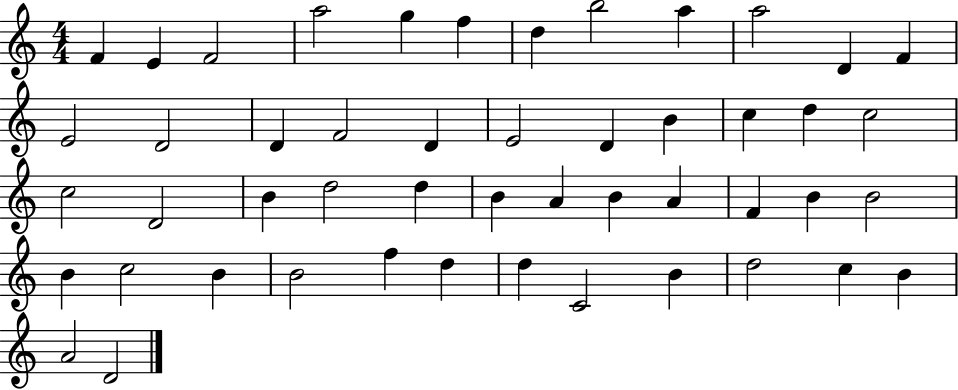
F4/q E4/q F4/h A5/h G5/q F5/q D5/q B5/h A5/q A5/h D4/q F4/q E4/h D4/h D4/q F4/h D4/q E4/h D4/q B4/q C5/q D5/q C5/h C5/h D4/h B4/q D5/h D5/q B4/q A4/q B4/q A4/q F4/q B4/q B4/h B4/q C5/h B4/q B4/h F5/q D5/q D5/q C4/h B4/q D5/h C5/q B4/q A4/h D4/h